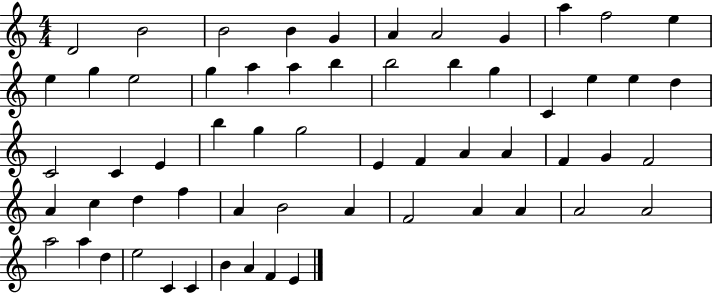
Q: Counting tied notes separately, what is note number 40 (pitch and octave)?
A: C5